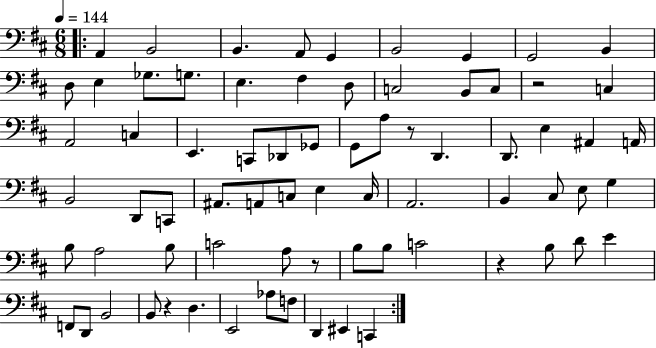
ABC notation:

X:1
T:
M:6/8
L:1/8
Q:1/4=144
K:D clef=bass
|: A,,2 B,,4 | B,,3 A,, G,,2 | B,,4 G,,2 | G,,4 B,,2 |
D, E,2 _G,3/2 =G,3/2 | E,3 F,2 D, | =C,4 B,, =C, | z4 =C,2 |
A,,4 =C,2 | E,,3 =C,, _D,, _G,, | G,, A, z D,,3 | D,,3/2 E,2 ^A,,2 =A,,/2 |
B,,4 D,, =C,, | ^A,,3/2 =A,, =C, E,2 =C,/2 | A,,6 | B,,2 C, E, G,2 |
B, A,4 B, | =C4 A, z | B, B, =C4 | z2 B, D E2 |
=F,, D,, B,,4 | B,, z2 D,3 | E,,4 _A, =F, | D,,2 ^E,,2 =C,,2 :|